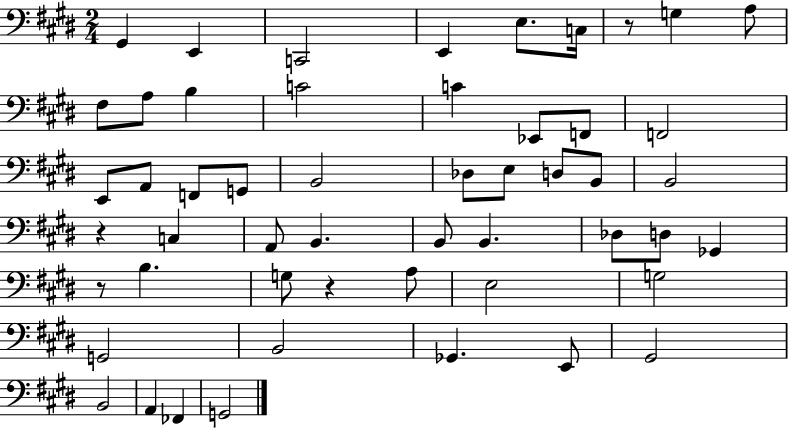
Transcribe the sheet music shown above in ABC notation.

X:1
T:
M:2/4
L:1/8
K:E clef=bass
G,,2 E,,2 | =C,,4 | E,,2 E,3/2 =C,/2 | z =G,2 A, |
F, A, B,2 | =C4 | =C2 _E,, =F,, | =F,,4 |
E,, A,, =F,, =G,, | B,,4 | _D, E, =D, B,, | B,,4 |
z2 =C,2 | A,, B,,3 | B,, B,,3 | _D, =D, _G,,2 |
z B,3 | =G, z2 A, | E,4 | =G,4 |
=G,,4 | B,,4 | _G,,3 E,, | G,,4 |
B,,4 | A,,2 _F,,2 | =G,,4 |]